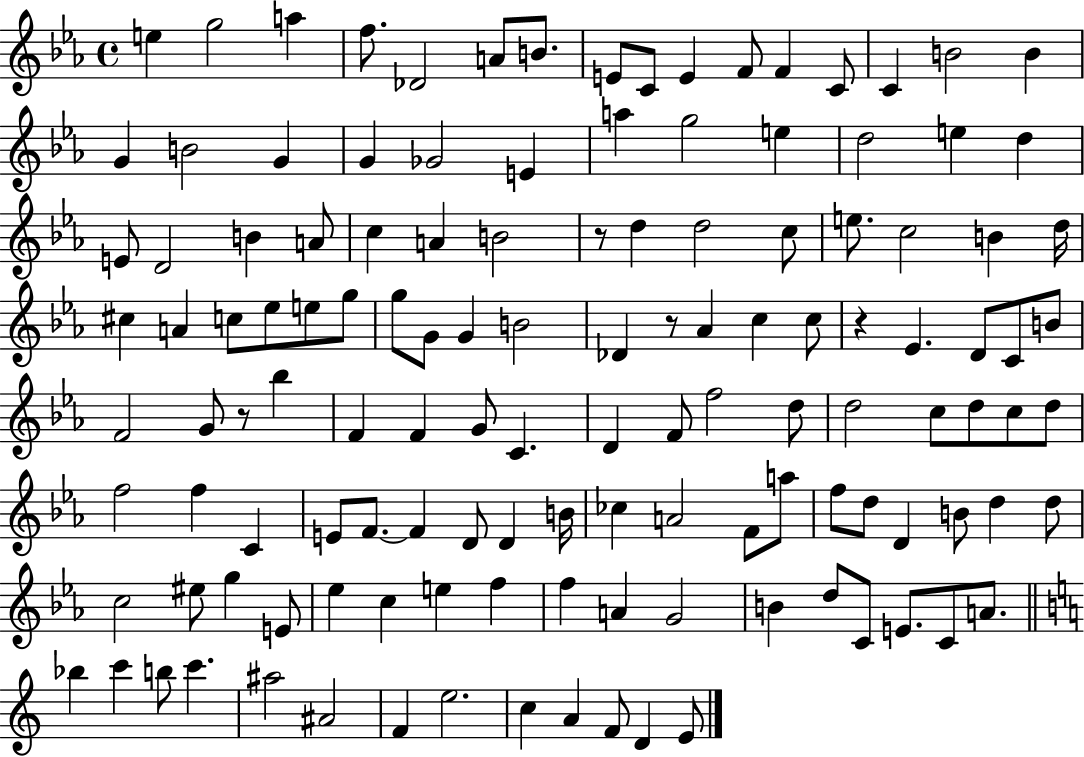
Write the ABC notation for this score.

X:1
T:
M:C
L:1/8
K:Eb
=e2 g4 =a2 | f3/2 _D4 =A =B3/2 | =E C =E2 F F2 C | C2 =B4 =B2 |
G2 =B4 G2 | G2 _G4 =E2 | =a2 g4 =e2 | d4 =e2 d2 |
=E D4 =B2 =A | c2 =A2 =B4 | z d2 d4 c | =e3/2 c4 =B2 d/2 |
^c2 =A2 =c e =e g | g G G2 =B4 | _D2 z A2 c2 c | z2 E3 D C =B |
F4 G z b2 | F2 F2 G C3 | D2 F f4 d | d4 c d c d |
f4 f2 C2 | =E F3/2- F2 D D2 =B/2 | _c2 =A4 F =a | f d D2 =B d2 d |
c4 ^e g2 =E | e2 c2 =e2 f2 | f2 =A2 G4 | =B2 d C =E3/2 C =A3/2 ||
K:C
_b2 c'2 =b c'3 | ^a4 ^A4 | F2 e6 | c2 A2 F D2 E |]